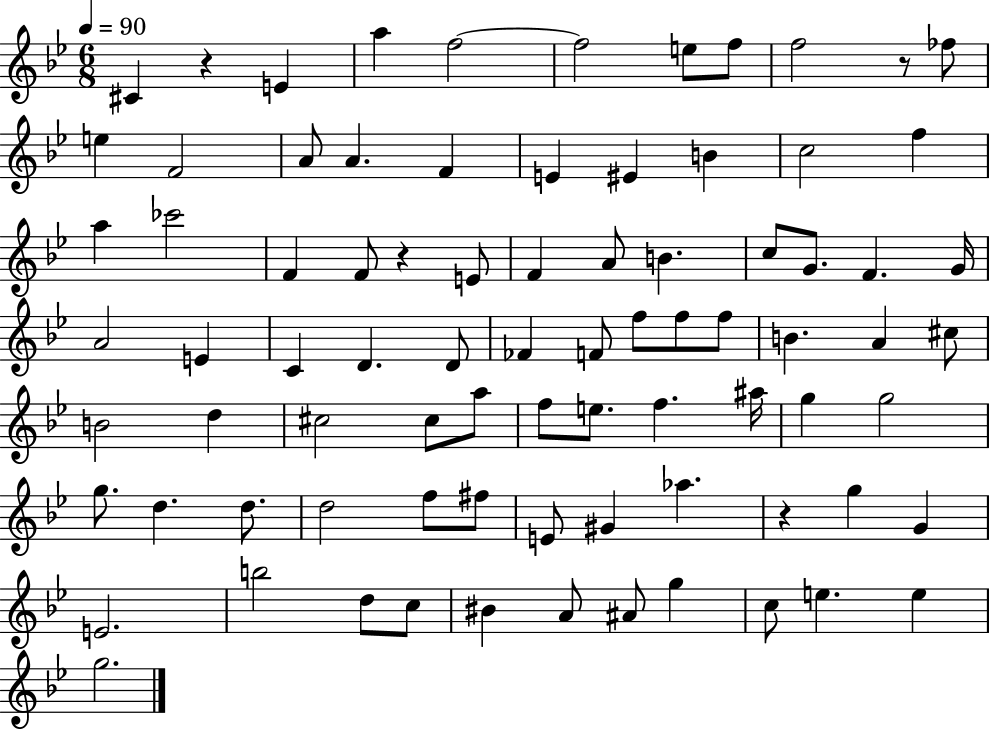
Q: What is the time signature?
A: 6/8